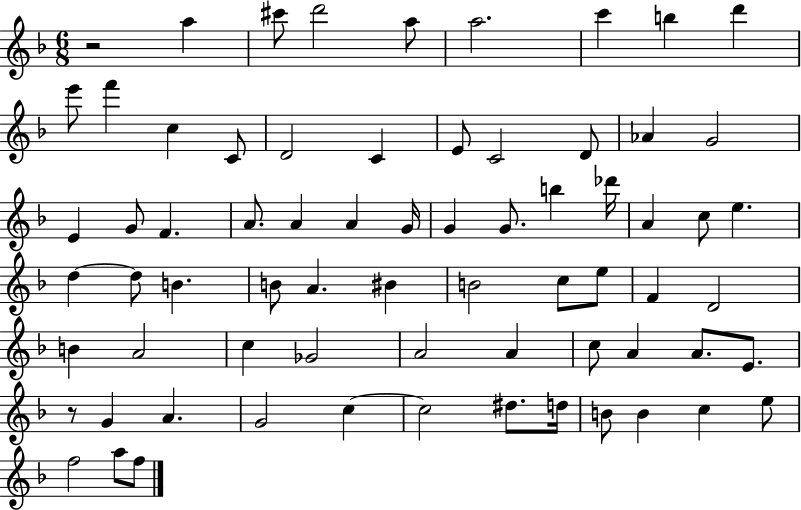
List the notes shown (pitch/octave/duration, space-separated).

R/h A5/q C#6/e D6/h A5/e A5/h. C6/q B5/q D6/q E6/e F6/q C5/q C4/e D4/h C4/q E4/e C4/h D4/e Ab4/q G4/h E4/q G4/e F4/q. A4/e. A4/q A4/q G4/s G4/q G4/e. B5/q Db6/s A4/q C5/e E5/q. D5/q D5/e B4/q. B4/e A4/q. B#4/q B4/h C5/e E5/e F4/q D4/h B4/q A4/h C5/q Gb4/h A4/h A4/q C5/e A4/q A4/e. E4/e. R/e G4/q A4/q. G4/h C5/q C5/h D#5/e. D5/s B4/e B4/q C5/q E5/e F5/h A5/e F5/e